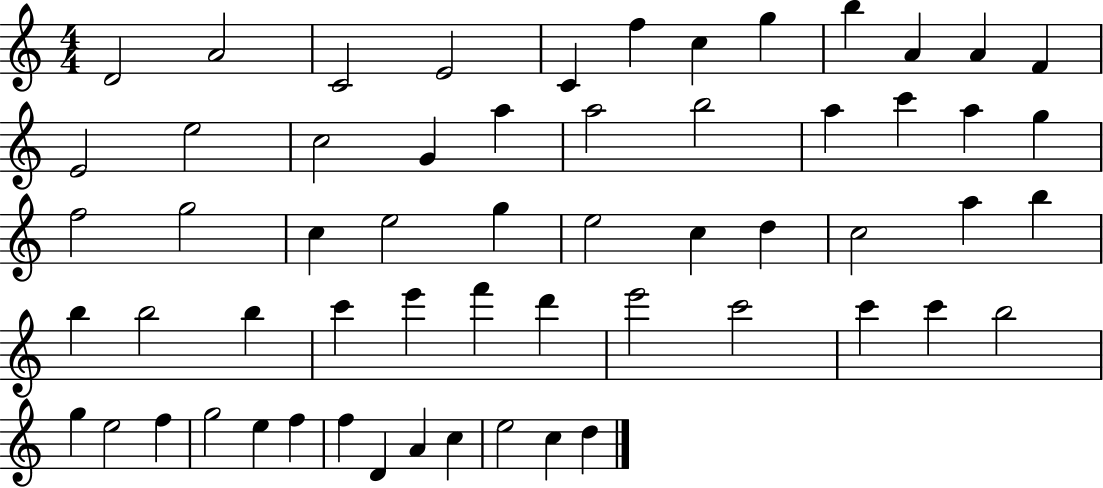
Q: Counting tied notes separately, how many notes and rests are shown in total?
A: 59